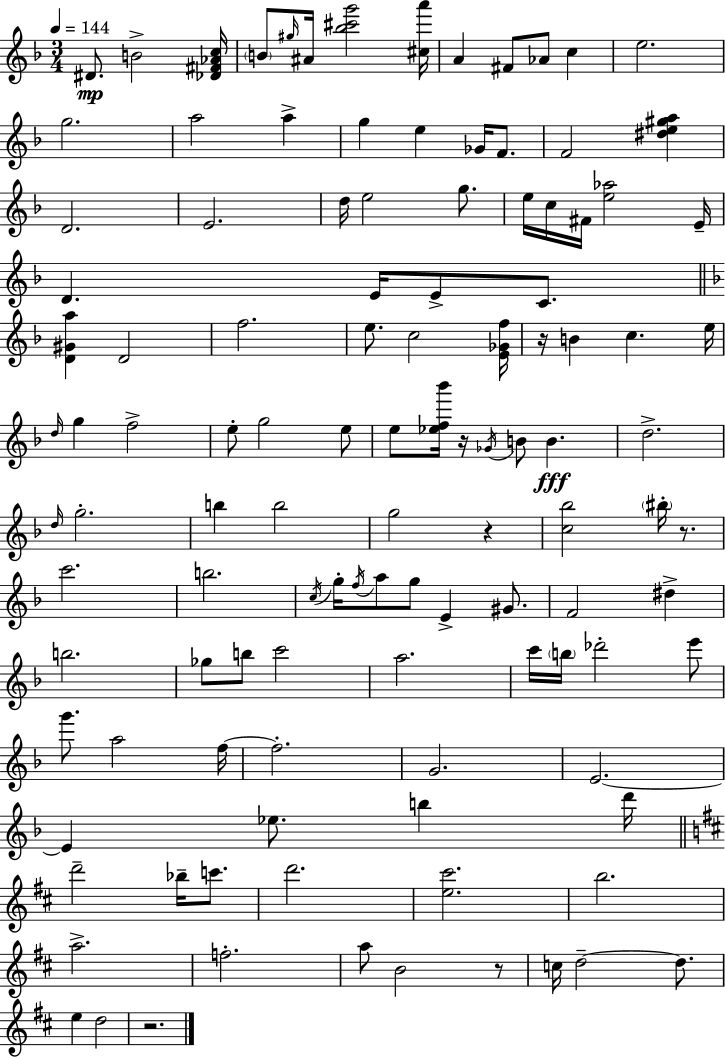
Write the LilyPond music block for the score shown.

{
  \clef treble
  \numericTimeSignature
  \time 3/4
  \key f \major
  \tempo 4 = 144
  dis'8.\mp b'2-> <des' fis' aes' c''>16 | \parenthesize b'8 \grace { gis''16 } ais'16 <bes'' cis''' g'''>2 <cis'' a'''>16 | a'4 fis'8 aes'8 c''4 | e''2. | \break g''2. | a''2 a''4-> | g''4 e''4 ges'16 f'8. | f'2 <dis'' e'' gis'' a''>4 | \break d'2. | e'2. | d''16 e''2 g''8. | e''16 c''16 fis'16 <e'' aes''>2 e'16-- | \break d'4. e'16 e'8-> c'8. | \bar "||" \break \key f \major <d' gis' a''>4 d'2 | f''2. | e''8. c''2 <e' ges' f''>16 | r16 b'4 c''4. e''16 | \break \grace { d''16 } g''4 f''2-> | e''8-. g''2 e''8 | e''8 <ees'' f'' bes'''>16 r16 \acciaccatura { ges'16 } b'8 b'4.\fff | d''2.-> | \break \grace { d''16 } g''2.-. | b''4 b''2 | g''2 r4 | <c'' bes''>2 \parenthesize bis''16-. r8. | \break c'''2. | b''2. | \acciaccatura { c''16 } g''16-. \acciaccatura { f''16 } a''8 g''8 e'4-> gis'8. | f'2 dis''4-> | \break b''2. | ges''8 b''8 c'''2 | a''2. | c'''16 \parenthesize b''16 des'''2-. e'''8 | \break g'''8. a''2 f''16~ | f''2.-. | g'2. | e'2.~ | \break e'4 ees''8. b''4 d'''16 | \bar "||" \break \key d \major d'''2-- bes''16-- c'''8. | d'''2. | <e'' cis'''>2. | b''2. | \break a''2.-> | f''2.-. | a''8 b'2 r8 | c''16 d''2--~ d''8. | \break e''4 d''2 | r2. | \bar "|."
}